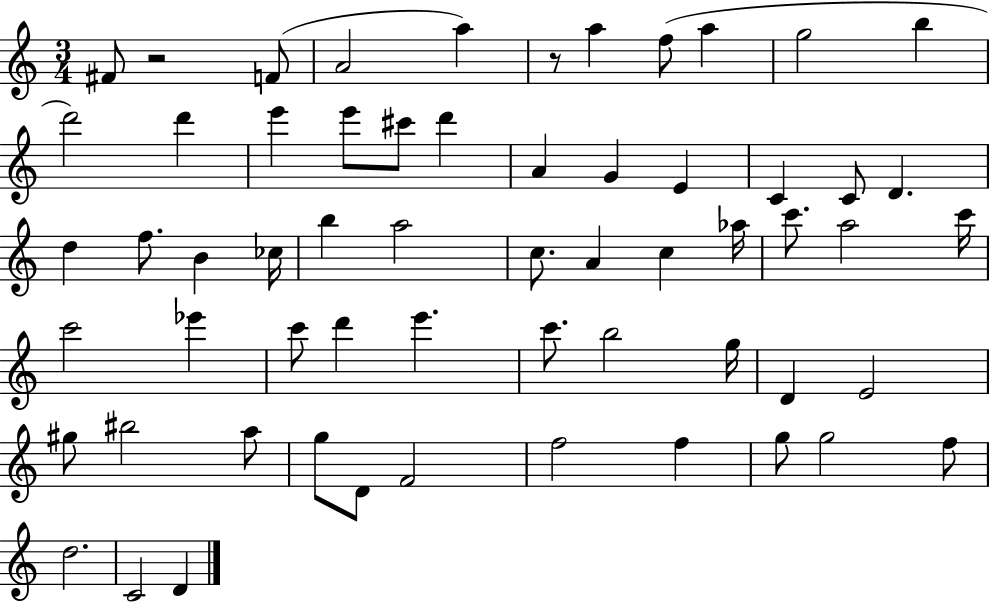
{
  \clef treble
  \numericTimeSignature
  \time 3/4
  \key c \major
  fis'8 r2 f'8( | a'2 a''4) | r8 a''4 f''8( a''4 | g''2 b''4 | \break d'''2) d'''4 | e'''4 e'''8 cis'''8 d'''4 | a'4 g'4 e'4 | c'4 c'8 d'4. | \break d''4 f''8. b'4 ces''16 | b''4 a''2 | c''8. a'4 c''4 aes''16 | c'''8. a''2 c'''16 | \break c'''2 ees'''4 | c'''8 d'''4 e'''4. | c'''8. b''2 g''16 | d'4 e'2 | \break gis''8 bis''2 a''8 | g''8 d'8 f'2 | f''2 f''4 | g''8 g''2 f''8 | \break d''2. | c'2 d'4 | \bar "|."
}